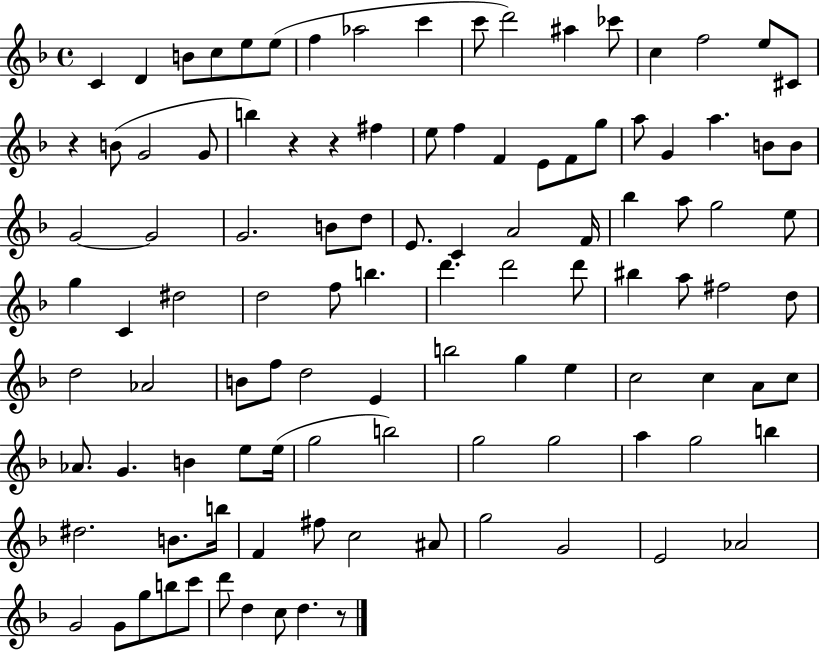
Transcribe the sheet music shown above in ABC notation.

X:1
T:
M:C
L:1/8
K:F
C2 D2 =B c e (e | f2 _a4 c'2 | c' d'4) ^a2 _c' | c2 f4 e ^C |
z2 (=B G4 G | =b2) z2 z2 ^f2 | e f2 F2 E F g | a G2 a3 =B =B |
G4- G4 | G6 =B d | E3/2 C2 A4 F/2 | b2 a g4 e |
g2 C2 ^d4 | d4 f =b3 | d'3 d'4 d' | ^b2 a ^f4 d |
d4 _A4 | =B f d4 E2 | =b4 g2 e2 | c4 c2 A c |
_A3/2 G3 =B2 e (e/2 | g4 =b4) | g4 g4 | a2 g4 =b2 |
^d6 =B3/2 =b/2 | F2 ^f c4 ^A | g4 G4 | E4 _A4 |
G4 G g =b c' | d' d2 c d3 z |]